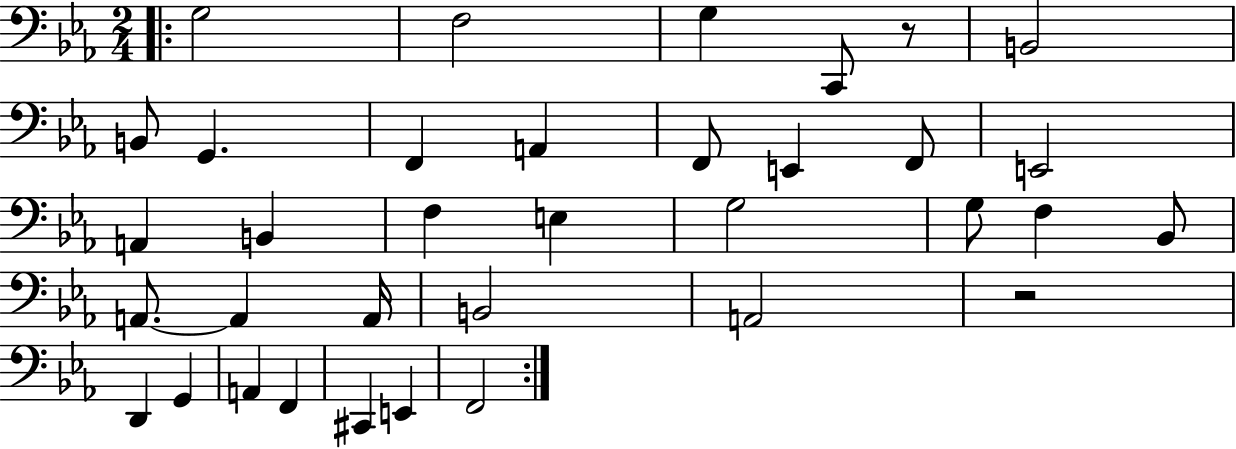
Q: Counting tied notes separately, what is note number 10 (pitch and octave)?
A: F2